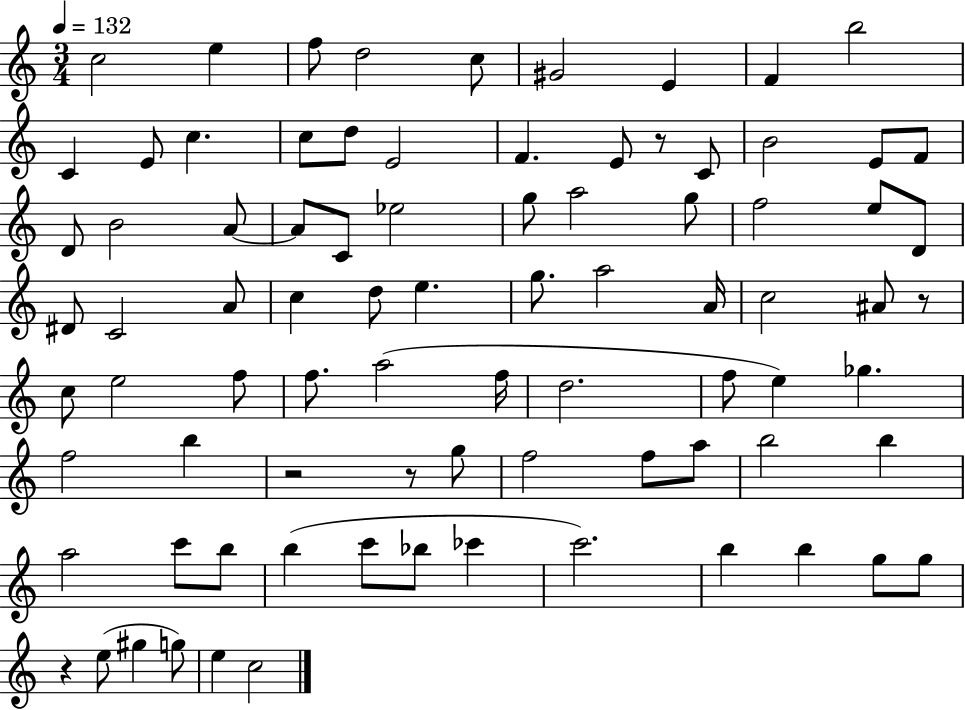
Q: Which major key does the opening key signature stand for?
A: C major